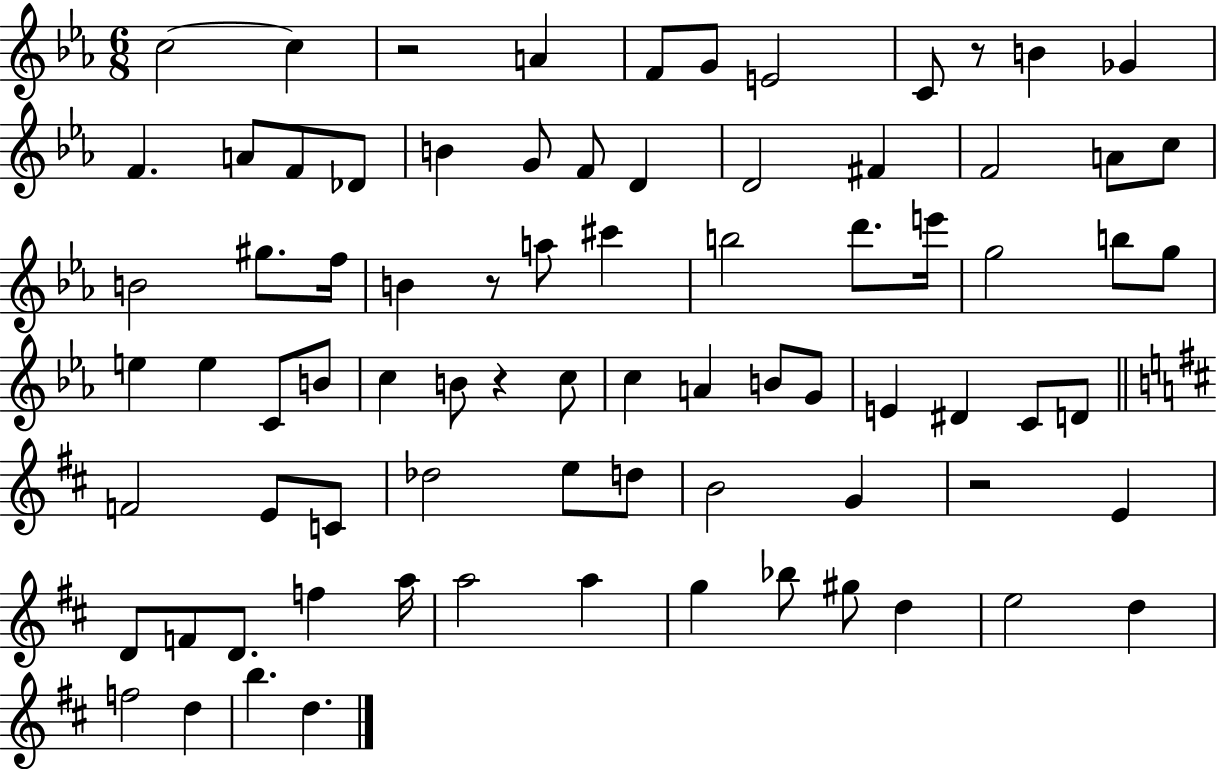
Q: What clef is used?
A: treble